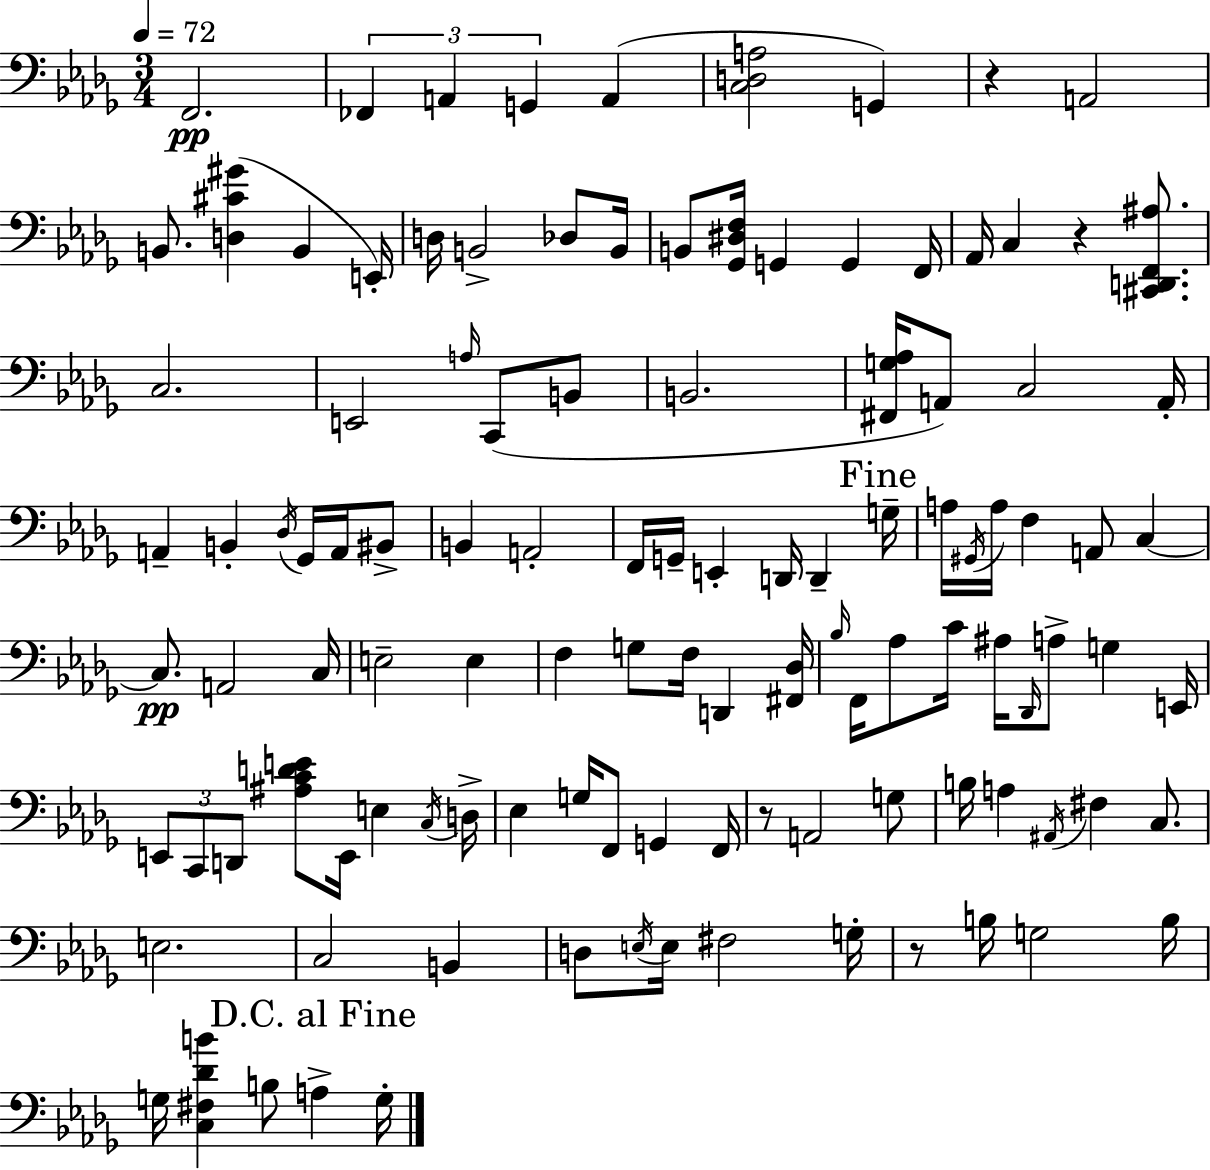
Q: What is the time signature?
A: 3/4